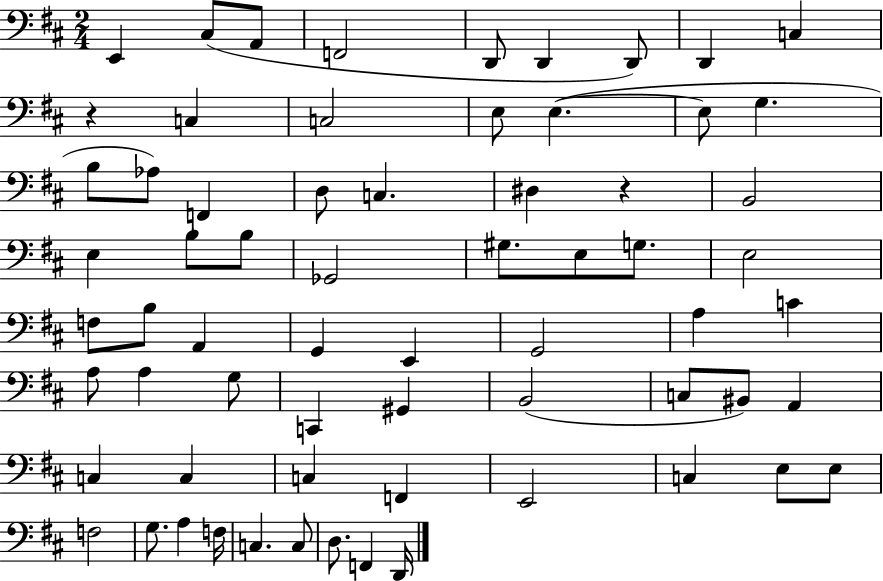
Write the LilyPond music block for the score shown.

{
  \clef bass
  \numericTimeSignature
  \time 2/4
  \key d \major
  e,4 cis8( a,8 | f,2 | d,8 d,4 d,8) | d,4 c4 | \break r4 c4 | c2 | e8 e4.~( | e8 g4. | \break b8 aes8) f,4 | d8 c4. | dis4 r4 | b,2 | \break e4 b8 b8 | ges,2 | gis8. e8 g8. | e2 | \break f8 b8 a,4 | g,4 e,4 | g,2 | a4 c'4 | \break a8 a4 g8 | c,4 gis,4 | b,2( | c8 bis,8) a,4 | \break c4 c4 | c4 f,4 | e,2 | c4 e8 e8 | \break f2 | g8. a4 f16 | c4. c8 | d8. f,4 d,16 | \break \bar "|."
}